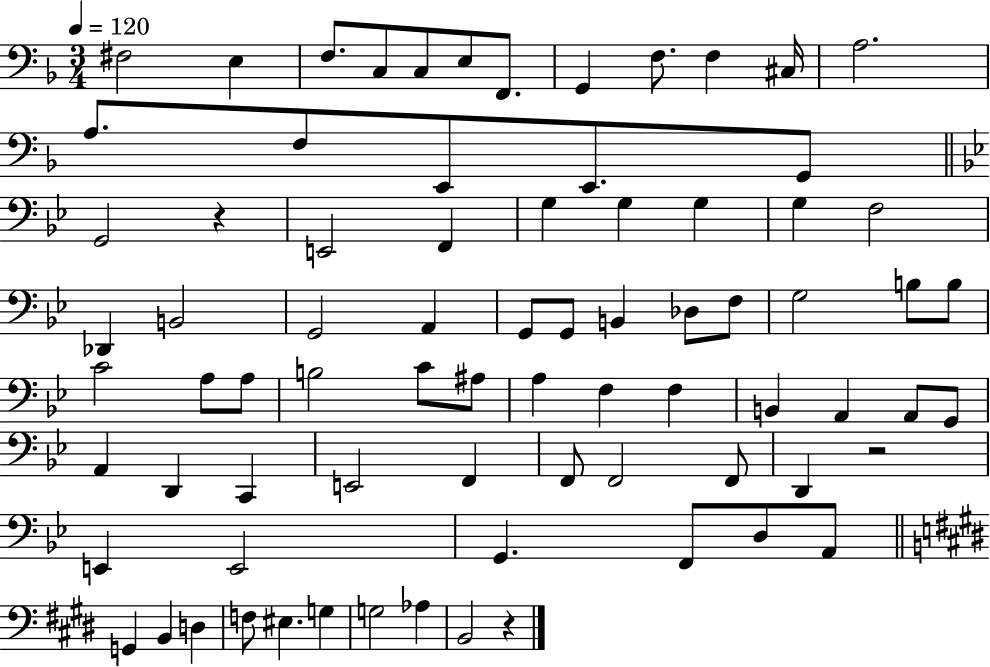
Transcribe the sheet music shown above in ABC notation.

X:1
T:
M:3/4
L:1/8
Q:1/4=120
K:F clef=bass
^F,4 E,2 | F,3/2 C, C, E, F,,3/2 | G,,2 F,3/2 F,2 ^C,/2 | A,6 |
A,3/2 F, E,, E,,3/2 G,, ||
K:Gm clef=bass
G,,4 z2 | =E,,4 F,,2 | G,2 G,2 G,2 | G,2 F,4 |
_D,,2 =B,,4 | G,,4 A,,2 | G,, G,, =B,,2 _D, F, | G,4 =B, =B, |
C4 A, A, | =B,4 C ^A, | A,2 F,2 F,2 | =B,,2 A,,2 A,, G,, |
A,,2 D,,2 C,,2 | =E,,4 F,,2 | F,, F,,4 F,, | D,,2 z4 |
=E,,2 =E,,4 | G,,3 F,, D, A,, ||
K:E clef=bass
=G,,2 B,,2 =D,2 | =F, ^E,3 =G,2 | =G,4 _A,2 | B,,4 z2 |]